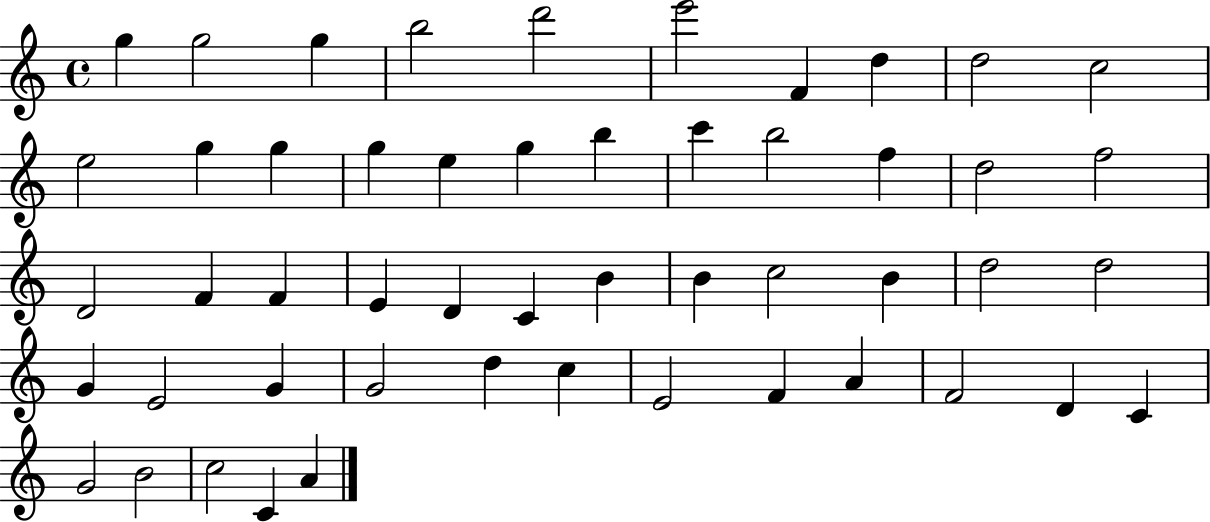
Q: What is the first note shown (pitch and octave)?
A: G5